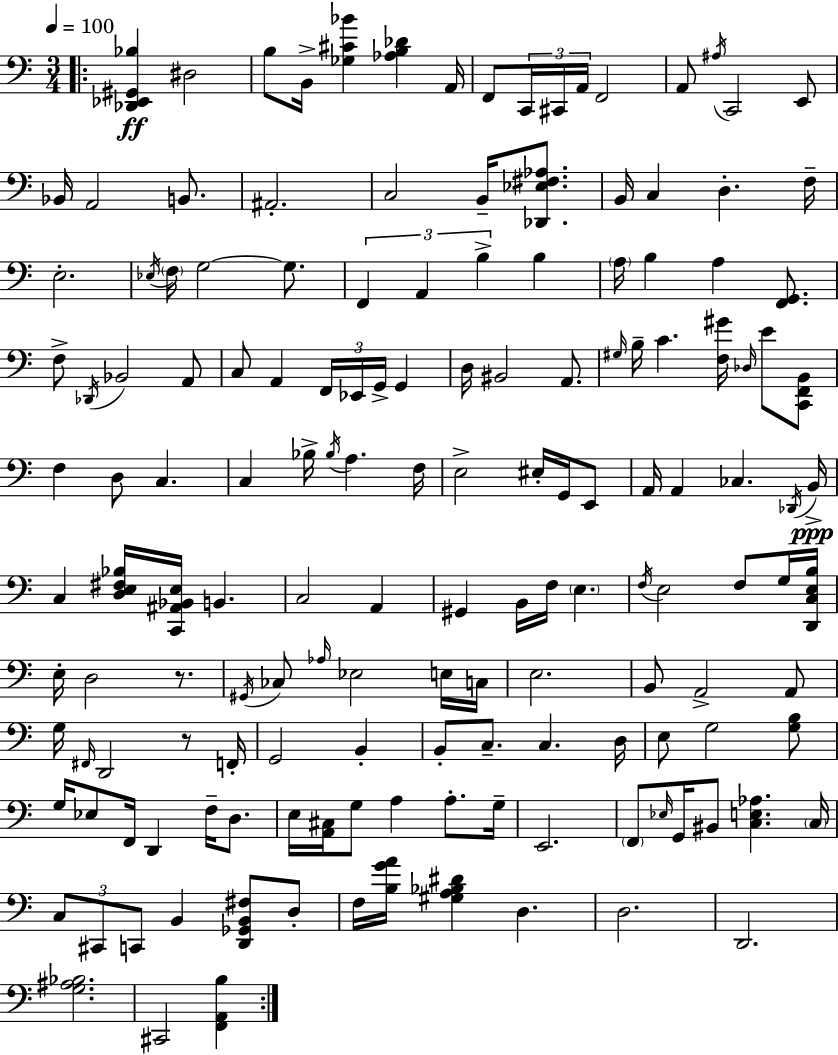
{
  \clef bass
  \numericTimeSignature
  \time 3/4
  \key c \major
  \tempo 4 = 100
  \repeat volta 2 { \bar ".|:" <des, ees, gis, bes>4\ff dis2 | b8 b,16-> <ges cis' bes'>4 <aes b des'>4 a,16 | f,8 \tuplet 3/2 { c,16 cis,16 a,16 } f,2 | a,8 \acciaccatura { ais16 } c,2 e,8 | \break bes,16 a,2 b,8. | ais,2.-. | c2 b,16-- <des, ees fis aes>8. | b,16 c4 d4.-. f16-- | \break e2.-. | \acciaccatura { ees16 } \parenthesize f16 g2~ g8. | \tuplet 3/2 { f,4 a,4 b4-> } b4 | \parenthesize a16 b4 a4 <f, g,>8. | \break f8-> \acciaccatura { des,16 } bes,2 a,8 | c8 a,4 \tuplet 3/2 { f,16 ees,16 g,16-> } g,4 | d16 bis,2 a,8. | \grace { gis16 } b16-- c'4. <f gis'>16 \grace { des16 } e'8 <c, f, b,>8 | \break f4 d8 c4. | c4 bes16-> \acciaccatura { bes16 } a4. f16 | e2-> eis16-. g,16 e,8 | a,16 a,4 ces4. \acciaccatura { des,16 } b,16->\ppp | \break c4 <d e fis bes>16 <c, ais, bes, e>16 b,4. | c2 a,4 | gis,4 b,16 f16 \parenthesize e4. | \acciaccatura { f16 } e2 f8 g16 <d, c e b>16 | \break e16-. d2 r8. | \acciaccatura { gis,16 } ces8 \grace { aes16 } ees2 e16 c16 | e2. | b,8 a,2-> a,8 | \break g16 \grace { fis,16 } d,2 r8 f,16-. | g,2 b,4-. | b,8-. c8.-- c4. d16 | e8 g2 <g b>8 | \break g16 ees8 f,16 d,4 f16-- d8. | e16 <a, cis>16 g8 a4 a8.-. g16-- | e,2. | \parenthesize f,8 \grace { ees16 } g,16 bis,8 <c e aes>4. \parenthesize c16 | \break \tuplet 3/2 { c8 cis,8 c,8 } b,4 <d, ges, b, fis>8 d8-. | f16 <b g' a'>16 <gis a bes dis'>4 d4. | d2. | d,2. | \break <g ais bes>2. | cis,2 <f, a, b>4 | }
}